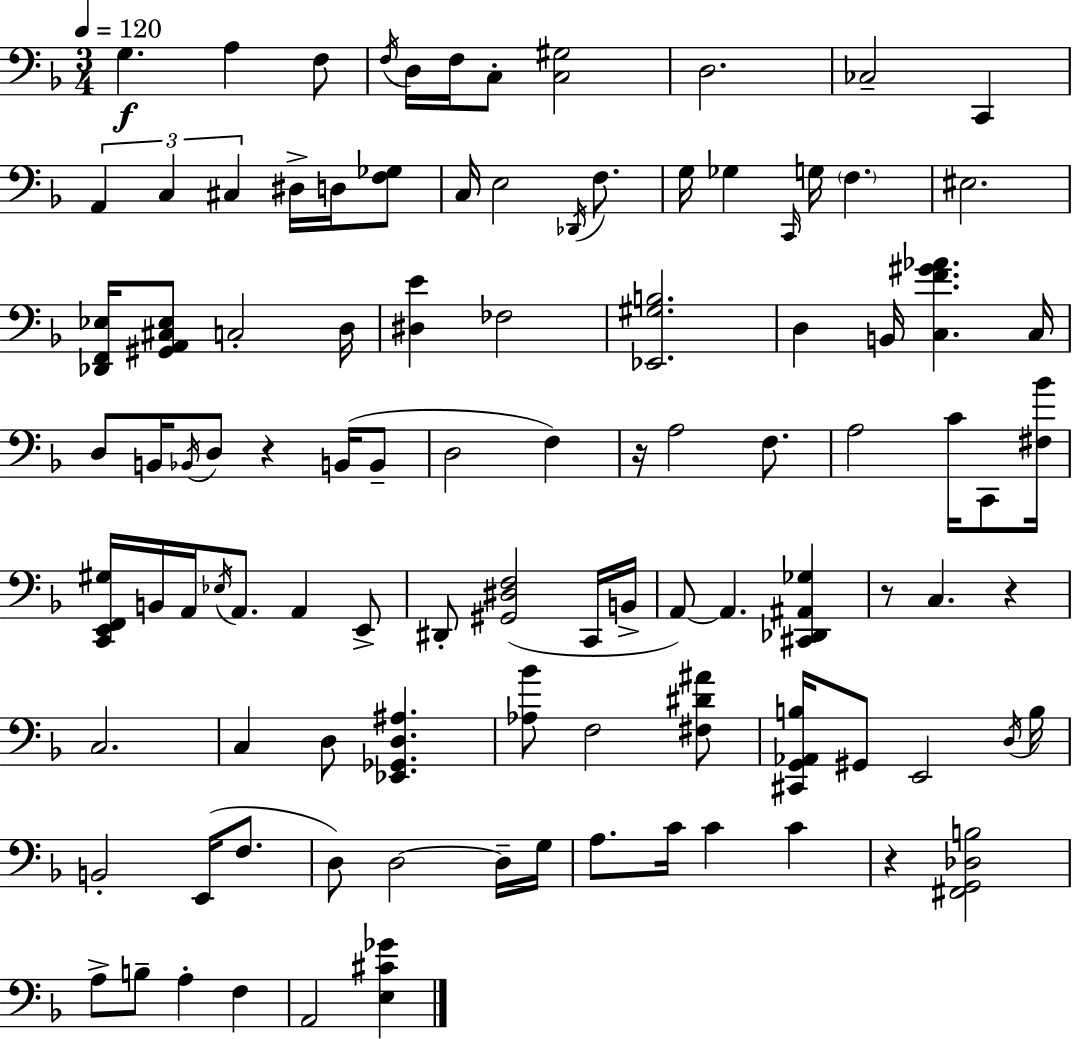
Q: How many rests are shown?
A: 5